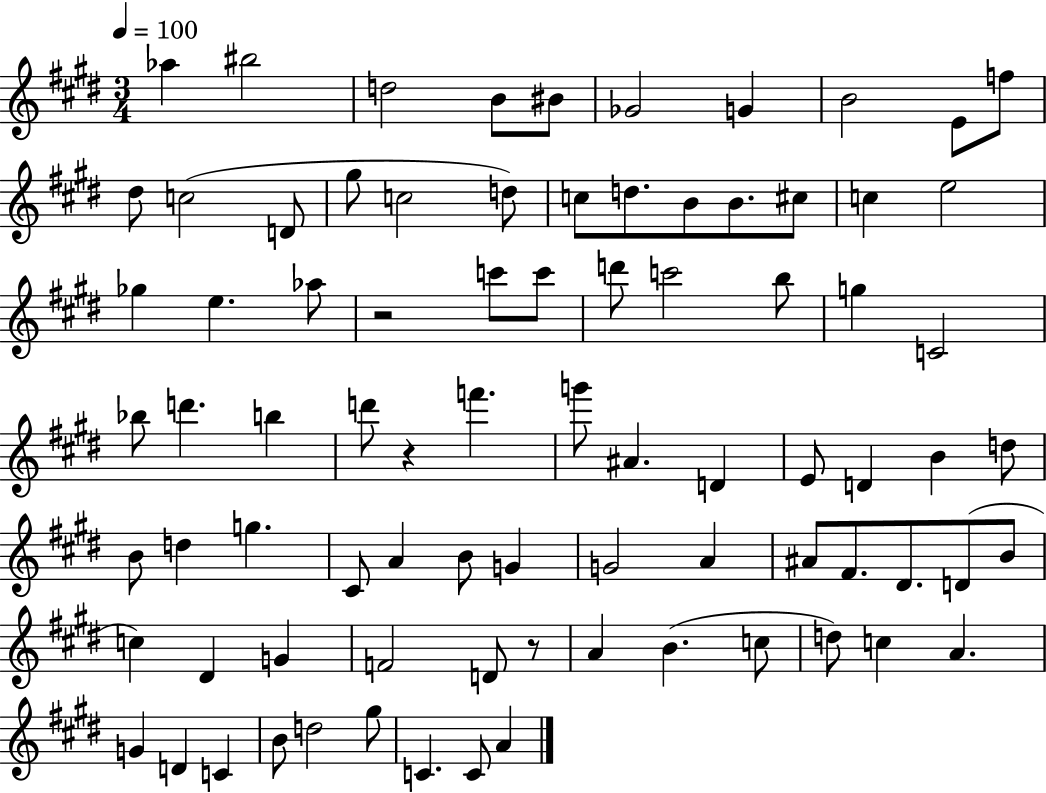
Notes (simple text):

Ab5/q B#5/h D5/h B4/e B#4/e Gb4/h G4/q B4/h E4/e F5/e D#5/e C5/h D4/e G#5/e C5/h D5/e C5/e D5/e. B4/e B4/e. C#5/e C5/q E5/h Gb5/q E5/q. Ab5/e R/h C6/e C6/e D6/e C6/h B5/e G5/q C4/h Bb5/e D6/q. B5/q D6/e R/q F6/q. G6/e A#4/q. D4/q E4/e D4/q B4/q D5/e B4/e D5/q G5/q. C#4/e A4/q B4/e G4/q G4/h A4/q A#4/e F#4/e. D#4/e. D4/e B4/e C5/q D#4/q G4/q F4/h D4/e R/e A4/q B4/q. C5/e D5/e C5/q A4/q. G4/q D4/q C4/q B4/e D5/h G#5/e C4/q. C4/e A4/q